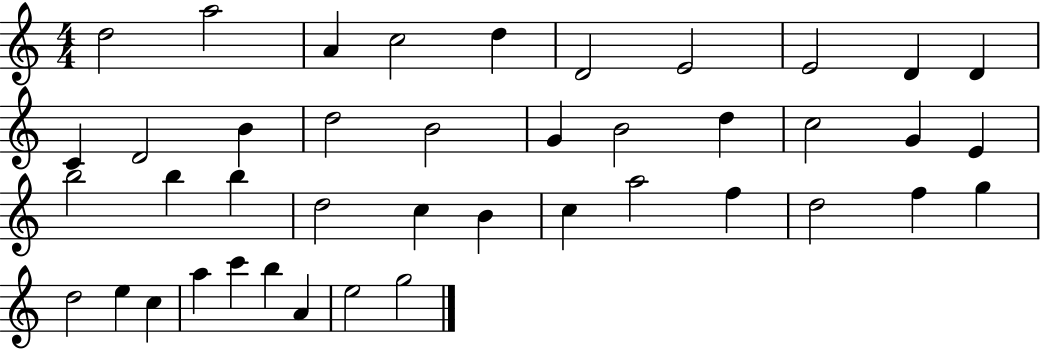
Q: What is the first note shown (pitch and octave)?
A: D5